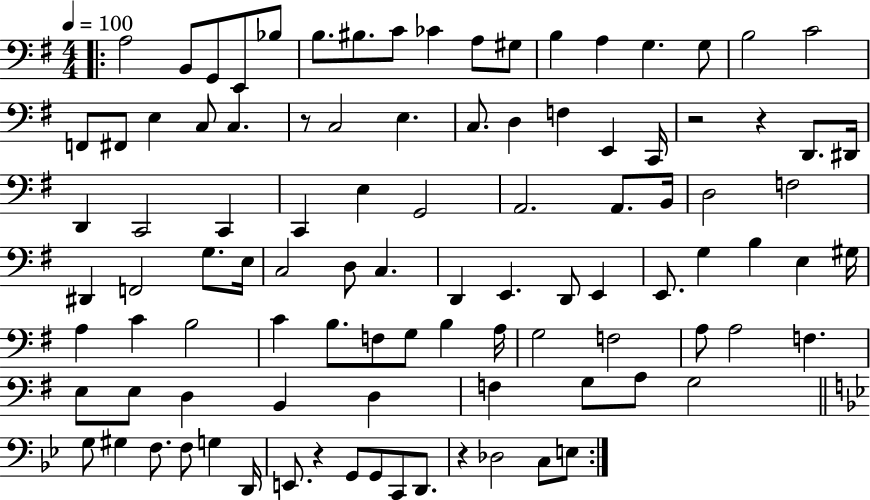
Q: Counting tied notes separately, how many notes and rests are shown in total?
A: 100